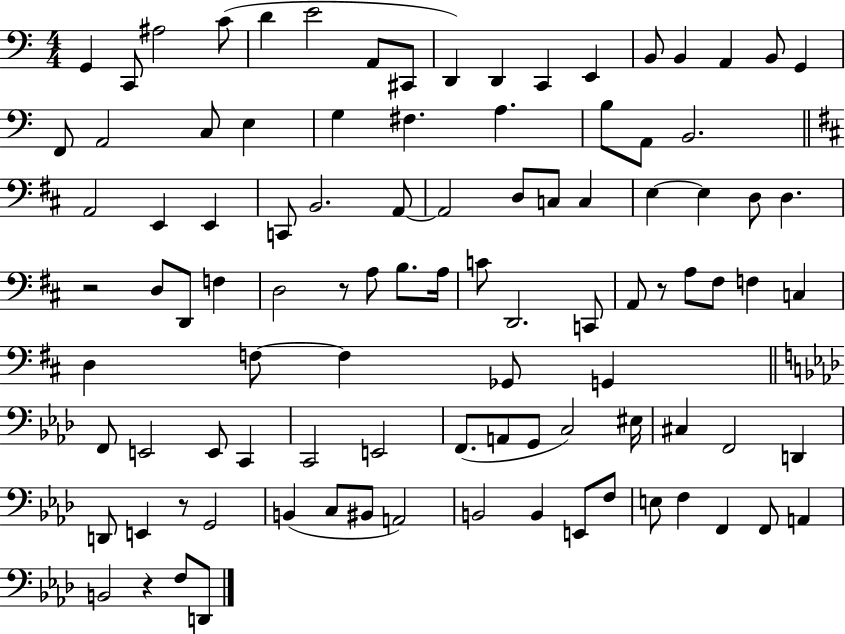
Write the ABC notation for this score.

X:1
T:
M:4/4
L:1/8
K:C clef=bass
G,,2 C,, ^A,4 (C | D2 E4 A,, ^C,, | D,,2) D,,2 C,,2 E,,2 | B,, B,,2 A,,2 B,, G,,2 |
F,, A,,4 C, E,2 | G,2 ^F,3 A,3 | B, A,, B,,6 ||
K:Bm clef=bass
A,,4 E,,2 E,,2 | =C,, B,,6 A,,- | A,,4 D, =C, =C,2 | E,2- E,2 D, D,3 |
z4 D, D,, =F,2 | D,4 z A, B,3/2 A,/2 | =C D,,6 =C,, | A,, z A, F, =F,2 =C,2 |
D,2 =F,- =F,2 _G,, =G,,2 ||
K:Ab clef=bass
F,, =E,,4 =E,, C,,2 | C,,4 =E,,4 | (F,,3/2 =A,, G,, C,4) ^E,/2 | ^C,2 F,,4 =D,,2 |
=D,, =E,,2 z G,,4 | (=B,,2 C, ^B,, =A,,4) | =B,,4 =B,,2 =E,, F, | =E, F,2 F,,2 F,, =A,,2 |
=B,,4 z2 F, =D,, |]